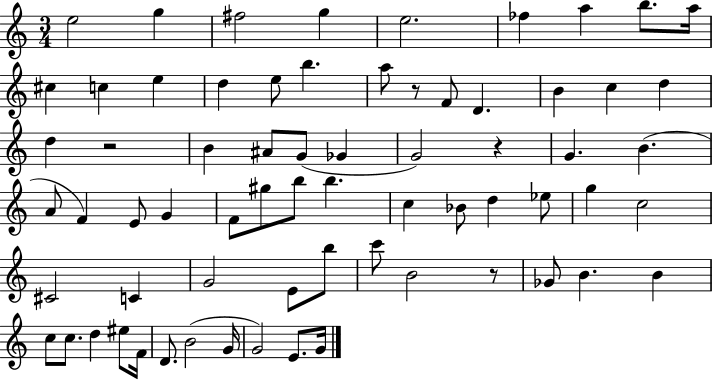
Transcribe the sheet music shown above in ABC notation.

X:1
T:
M:3/4
L:1/8
K:C
e4 g2 | ^f4 g2 | e6 | _f2 a2 b3/2 a/2 |
^c2 =c2 e2 | d2 e b3 | a z F D3 | B2 c2 d2 |
d2 z4 | B2 ^A (G _G2 | G4) z2 | G3 (B3 |
A F2) E G2 | F ^g b b3 | c2 _B d2 _e | g2 c4 |
^C4 =C2 | G4 E b | c' B4 z | _G B3 B2 |
c c3/2 d2 ^e F/2 | D3/2 (B4 G/2 | G4) E3/2 G/2 |]